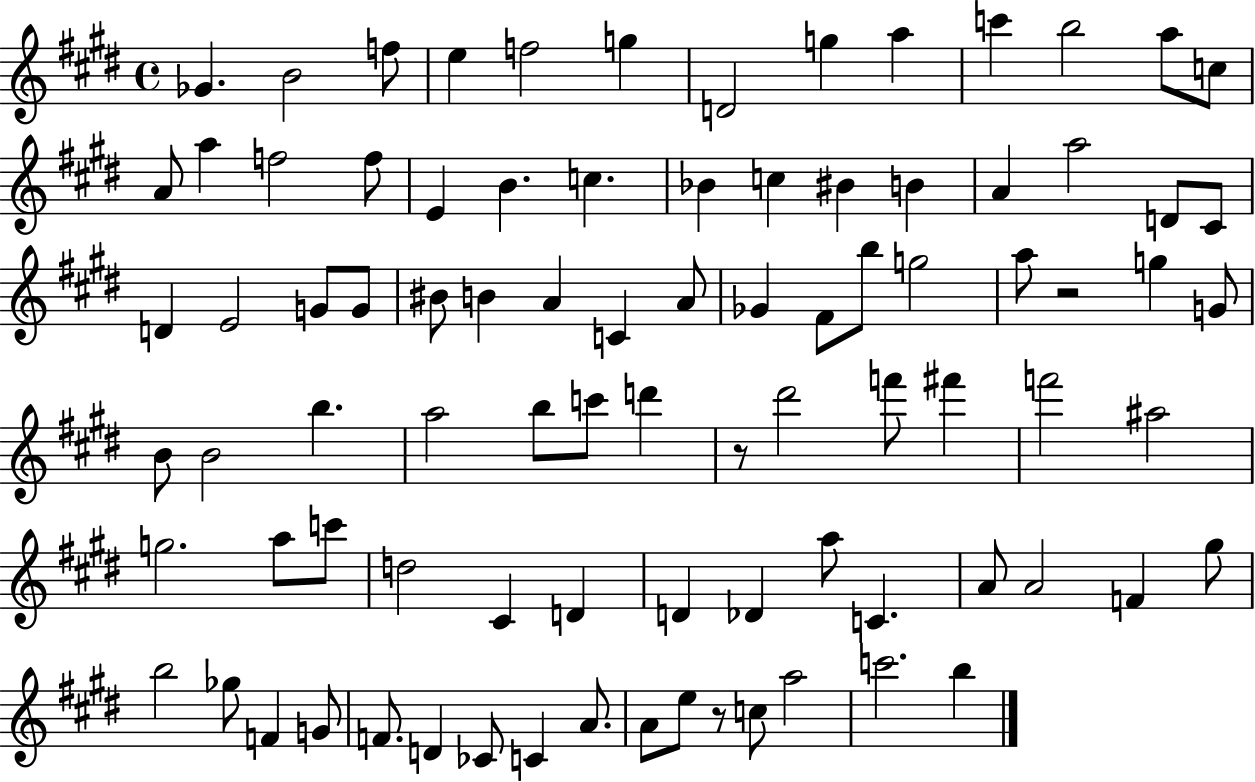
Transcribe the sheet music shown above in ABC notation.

X:1
T:
M:C
L:1/8
K:E
_G3 B4 =f | e2 =f4 =g2 | =D4 =g2 a2 | =c'2 b4 a =c |
A a2 =f4 =f | E2 B3 =c3 | _B2 =c2 ^B2 =B2 | A2 a4 =D C |
=D2 E4 =G =G | ^B =B2 A2 =C2 A | _G2 F b =g4 | a z4 =g2 =G |
B B4 b3 | a4 b =c' =d'2 | z d'4 =f' ^f'2 | =f'4 ^a4 |
=g6 a =c' | =d4 C2 =D2 | =D2 _D2 a =C3 | A A4 =F2 g |
b4 _g =F2 =G | =F3/2 =D2 _C =C2 A3/2 | A e z =c a4 | =c'6 b2 |]